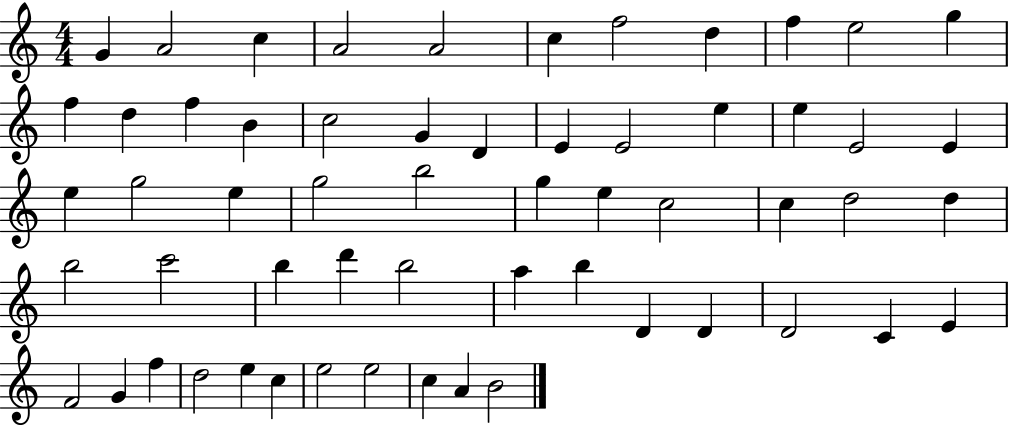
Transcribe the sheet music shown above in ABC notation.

X:1
T:
M:4/4
L:1/8
K:C
G2 A4 c2 | A4 A4 | c2 f4 d2 | f2 e4 g2 |
f2 d2 f2 B2 | c4 G2 D2 | E2 E4 e2 | e2 E4 E2 |
e2 g4 e2 | g4 b4 | g2 e2 c4 | c2 d4 d2 |
b4 c'4 | b2 d'2 b4 | a2 b2 D2 D2 | D4 C2 E2 |
F4 G2 f2 | d4 e2 c2 | e4 e4 | c2 A2 B4 |]